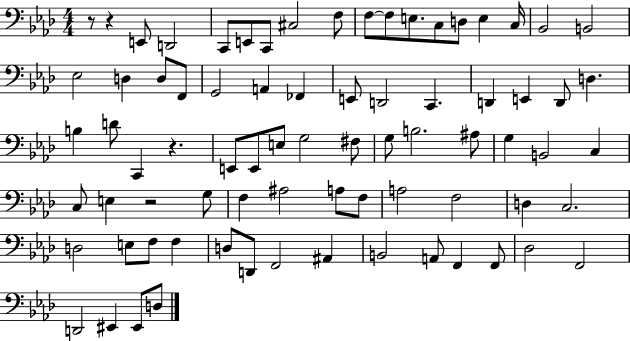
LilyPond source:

{
  \clef bass
  \numericTimeSignature
  \time 4/4
  \key aes \major
  r8 r4 e,8 d,2 | c,8 e,8 c,8 cis2 f8 | f8~ f8 e8. c8 d8 e4 c16 | bes,2 b,2 | \break ees2 d4 d8 f,8 | g,2 a,4 fes,4 | e,8 d,2 c,4. | d,4 e,4 d,8 d4. | \break b4 d'8 c,4 r4. | e,8 e,8 e8 g2 fis8 | g8 b2. ais8 | g4 b,2 c4 | \break c8 e4 r2 g8 | f4 ais2 a8 f8 | a2 f2 | d4 c2. | \break d2 e8 f8 f4 | d8 d,8 f,2 ais,4 | b,2 a,8 f,4 f,8 | des2 f,2 | \break d,2 eis,4 eis,8 d8 | \bar "|."
}